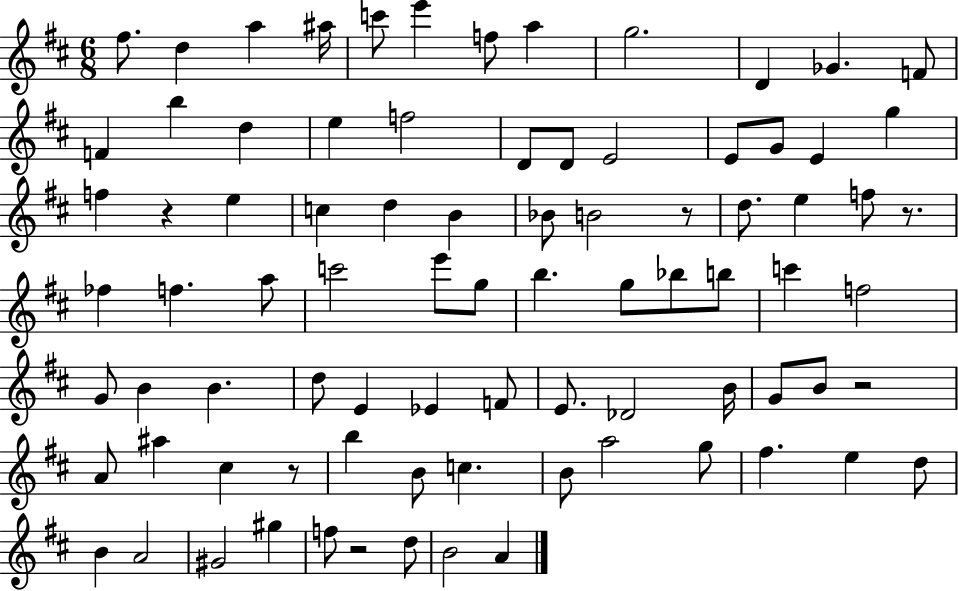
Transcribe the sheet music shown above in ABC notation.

X:1
T:
M:6/8
L:1/8
K:D
f3/2 d2 a2 ^a/2 | =c' e'2 =f a2 | g6 | D2 _G3 =F |
=F2 b2 d2 | e2 =f4 | D D E4 | E G E2 g2 |
=f2 z2 e2 | =c2 d2 B2 | _B =B4 z | d3/2 e2 =f z3/2 |
_f2 =f3 a | =c'4 e' g | b3 g _b =b | =c'2 =f4 |
G B2 B3 | d E2 _E2 =F | E3/2 _D4 B/2 | G B z4 |
A ^a2 c2 z | b2 B =c3 | B a4 g | f3 e2 d |
B2 A4 | ^G4 ^g2 | =f z4 d | B4 A2 |]